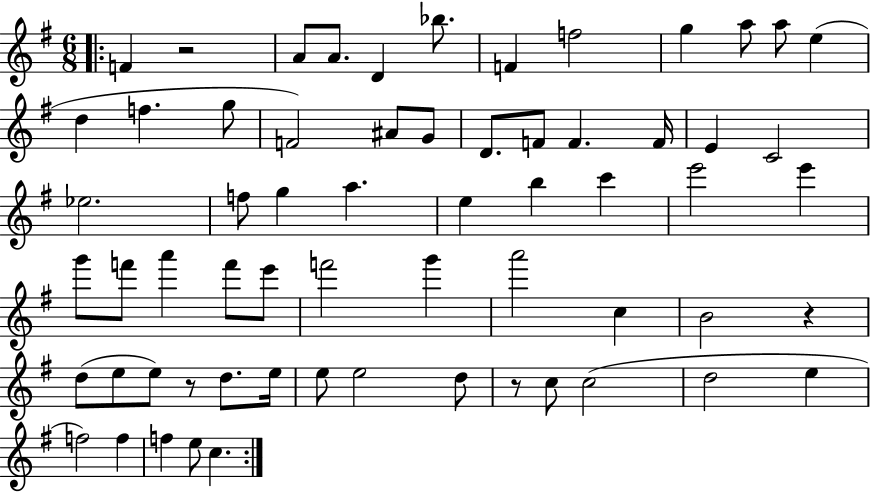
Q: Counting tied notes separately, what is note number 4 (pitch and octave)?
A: D4